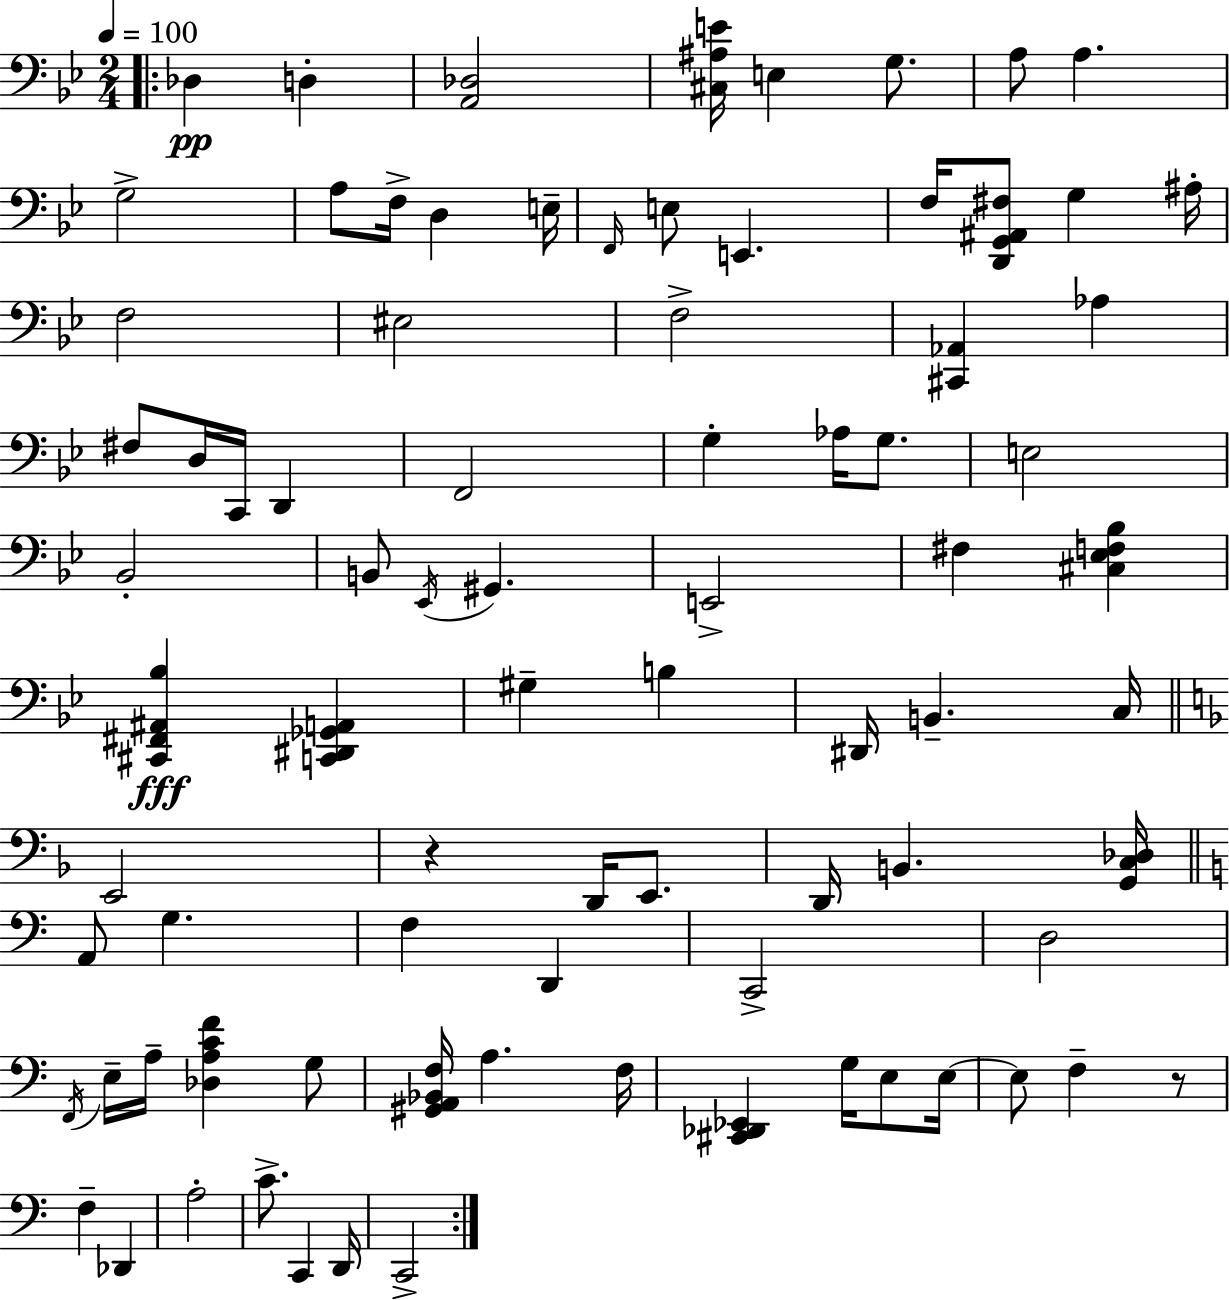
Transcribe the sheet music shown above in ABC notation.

X:1
T:
M:2/4
L:1/8
Q:1/4=100
K:Bb clef=bass
|: !pp!_D,2 .=D,2 | [A,,_D,]4 | [^C,^A,=E]/2 =E,2 G,3/2 | A, A,3 |
!accent!G,4 | A, !accent!F,/2 D,2 !tenuto!=E,/2 | {F,,/2} =E, =E,,3 | F,/2 [D,,G,,^A,,^F,] G,2 .^A,/2 |
F,4 | ^E,4 | !accent!F,4 | [^C,,_A,,]2 _A,2 |
^F, D,/2 C,,/2 D,,2 | F,,4 | .G,2 _A,/2 G,3/2 | =E,4 |
.B,,4 | =B,, {/E,,/2} ^G,,3 | !accent!=E,,4 | ^F,2 [^C,E,=F,B,]2 |
!fff![^C,,^F,,^A,,B,]2 [=C,,^D,,_G,,=A,,]2 | !tenuto!^G,2 =B,2 | ^D,,/2 !tenuto!=B,,3 C,/2 ||
K:F clef=bass
E,,4 | z2 D,,/2 E,,3/2 | D,,/2 =B,,3 [G,,C,_D,]/2 ||
K:C clef=bass
A,, G,3 | F,2 D,,2 | !accent!C,,4 | D,4 |
{/F,,/2} !tenuto!E,/2 !tenuto!A,/2 [_D,A,CF]2 G, | [^G,,A,,_B,,F,]/2 A,3 F,/2 | [^C,,_D,,_E,,]2 G,/2 =E, =E,/2- | E, !tenuto!F,2 z |
!tenuto!F,2 _D,,2 | .A,4 | !accent!C3/2 C,,2 D,,/2 | !accent!C,,4 :|